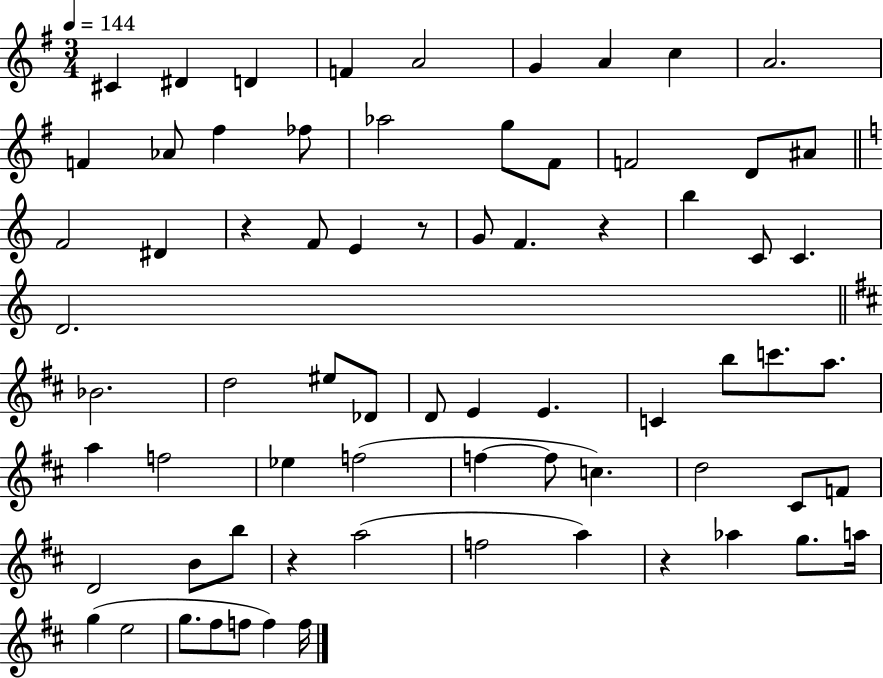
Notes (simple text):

C#4/q D#4/q D4/q F4/q A4/h G4/q A4/q C5/q A4/h. F4/q Ab4/e F#5/q Fb5/e Ab5/h G5/e F#4/e F4/h D4/e A#4/e F4/h D#4/q R/q F4/e E4/q R/e G4/e F4/q. R/q B5/q C4/e C4/q. D4/h. Bb4/h. D5/h E#5/e Db4/e D4/e E4/q E4/q. C4/q B5/e C6/e. A5/e. A5/q F5/h Eb5/q F5/h F5/q F5/e C5/q. D5/h C#4/e F4/e D4/h B4/e B5/e R/q A5/h F5/h A5/q R/q Ab5/q G5/e. A5/s G5/q E5/h G5/e. F#5/e F5/e F5/q F5/s